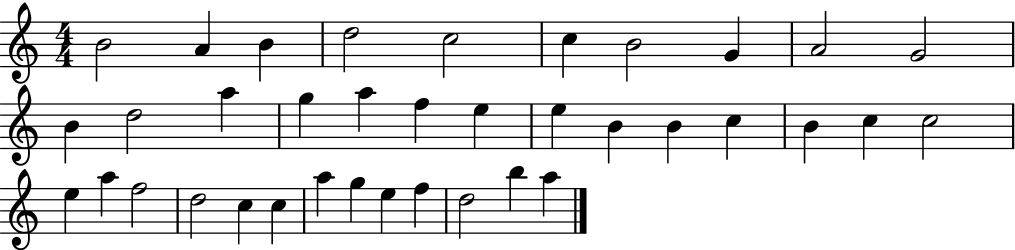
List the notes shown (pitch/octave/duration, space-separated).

B4/h A4/q B4/q D5/h C5/h C5/q B4/h G4/q A4/h G4/h B4/q D5/h A5/q G5/q A5/q F5/q E5/q E5/q B4/q B4/q C5/q B4/q C5/q C5/h E5/q A5/q F5/h D5/h C5/q C5/q A5/q G5/q E5/q F5/q D5/h B5/q A5/q